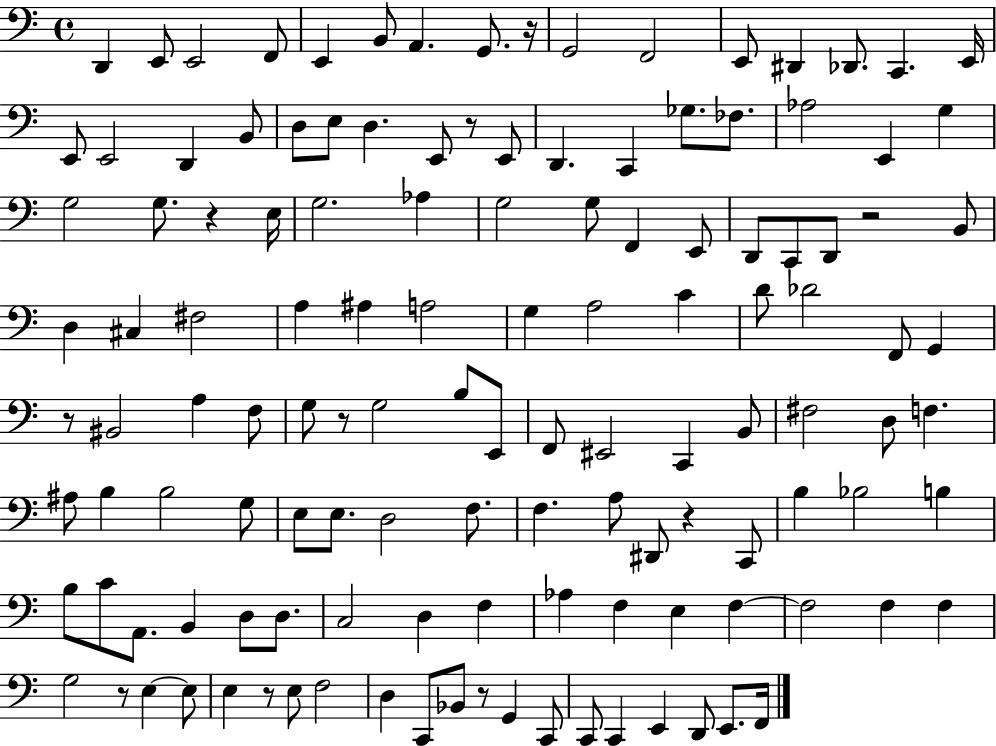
D2/q E2/e E2/h F2/e E2/q B2/e A2/q. G2/e. R/s G2/h F2/h E2/e D#2/q Db2/e. C2/q. E2/s E2/e E2/h D2/q B2/e D3/e E3/e D3/q. E2/e R/e E2/e D2/q. C2/q Gb3/e. Fb3/e. Ab3/h E2/q G3/q G3/h G3/e. R/q E3/s G3/h. Ab3/q G3/h G3/e F2/q E2/e D2/e C2/e D2/e R/h B2/e D3/q C#3/q F#3/h A3/q A#3/q A3/h G3/q A3/h C4/q D4/e Db4/h F2/e G2/q R/e B#2/h A3/q F3/e G3/e R/e G3/h B3/e E2/e F2/e E#2/h C2/q B2/e F#3/h D3/e F3/q. A#3/e B3/q B3/h G3/e E3/e E3/e. D3/h F3/e. F3/q. A3/e D#2/e R/q C2/e B3/q Bb3/h B3/q B3/e C4/e A2/e. B2/q D3/e D3/e. C3/h D3/q F3/q Ab3/q F3/q E3/q F3/q F3/h F3/q F3/q G3/h R/e E3/q E3/e E3/q R/e E3/e F3/h D3/q C2/e Bb2/e R/e G2/q C2/e C2/e C2/q E2/q D2/e E2/e. F2/s